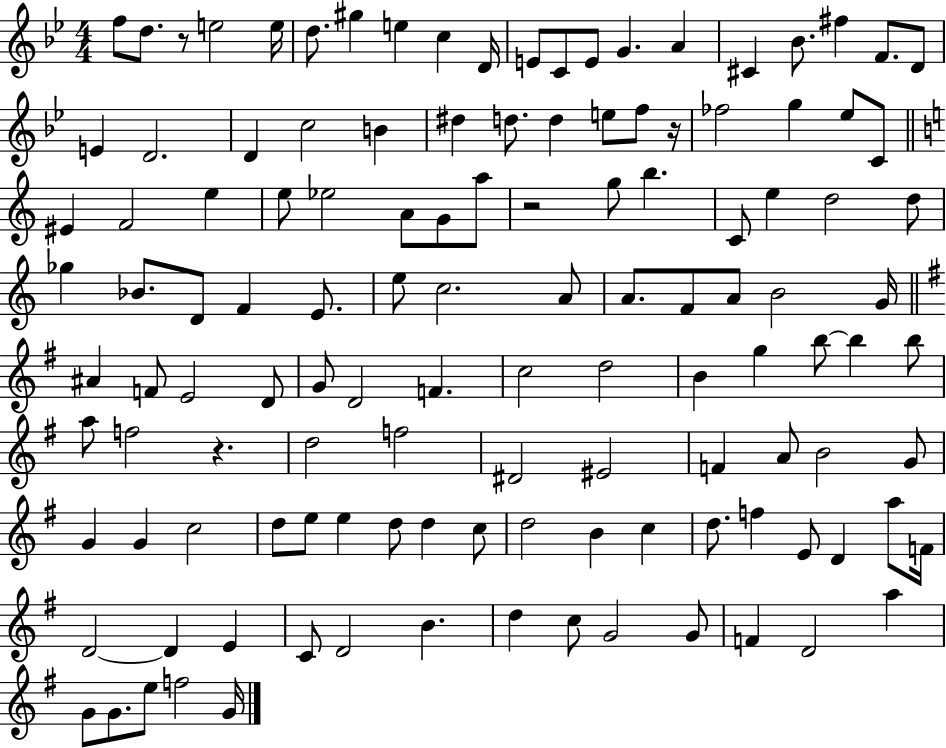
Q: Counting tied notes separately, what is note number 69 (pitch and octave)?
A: D5